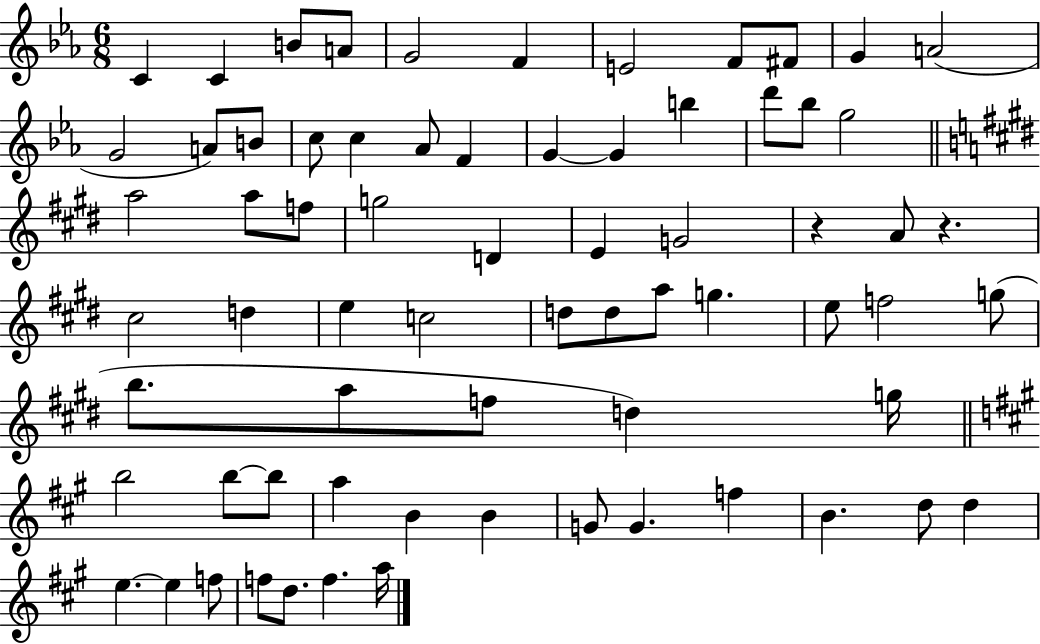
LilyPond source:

{
  \clef treble
  \numericTimeSignature
  \time 6/8
  \key ees \major
  c'4 c'4 b'8 a'8 | g'2 f'4 | e'2 f'8 fis'8 | g'4 a'2( | \break g'2 a'8) b'8 | c''8 c''4 aes'8 f'4 | g'4~ g'4 b''4 | d'''8 bes''8 g''2 | \break \bar "||" \break \key e \major a''2 a''8 f''8 | g''2 d'4 | e'4 g'2 | r4 a'8 r4. | \break cis''2 d''4 | e''4 c''2 | d''8 d''8 a''8 g''4. | e''8 f''2 g''8( | \break b''8. a''8 f''8 d''4) g''16 | \bar "||" \break \key a \major b''2 b''8~ b''8 | a''4 b'4 b'4 | g'8 g'4. f''4 | b'4. d''8 d''4 | \break e''4.~ e''4 f''8 | f''8 d''8. f''4. a''16 | \bar "|."
}